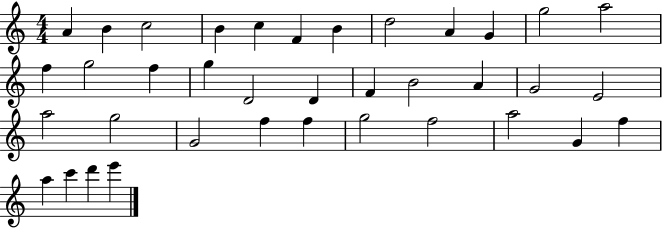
{
  \clef treble
  \numericTimeSignature
  \time 4/4
  \key c \major
  a'4 b'4 c''2 | b'4 c''4 f'4 b'4 | d''2 a'4 g'4 | g''2 a''2 | \break f''4 g''2 f''4 | g''4 d'2 d'4 | f'4 b'2 a'4 | g'2 e'2 | \break a''2 g''2 | g'2 f''4 f''4 | g''2 f''2 | a''2 g'4 f''4 | \break a''4 c'''4 d'''4 e'''4 | \bar "|."
}